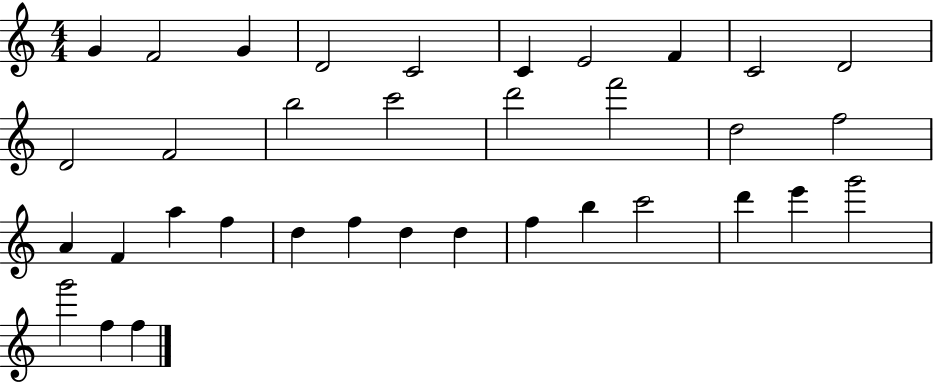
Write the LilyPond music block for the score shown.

{
  \clef treble
  \numericTimeSignature
  \time 4/4
  \key c \major
  g'4 f'2 g'4 | d'2 c'2 | c'4 e'2 f'4 | c'2 d'2 | \break d'2 f'2 | b''2 c'''2 | d'''2 f'''2 | d''2 f''2 | \break a'4 f'4 a''4 f''4 | d''4 f''4 d''4 d''4 | f''4 b''4 c'''2 | d'''4 e'''4 g'''2 | \break g'''2 f''4 f''4 | \bar "|."
}